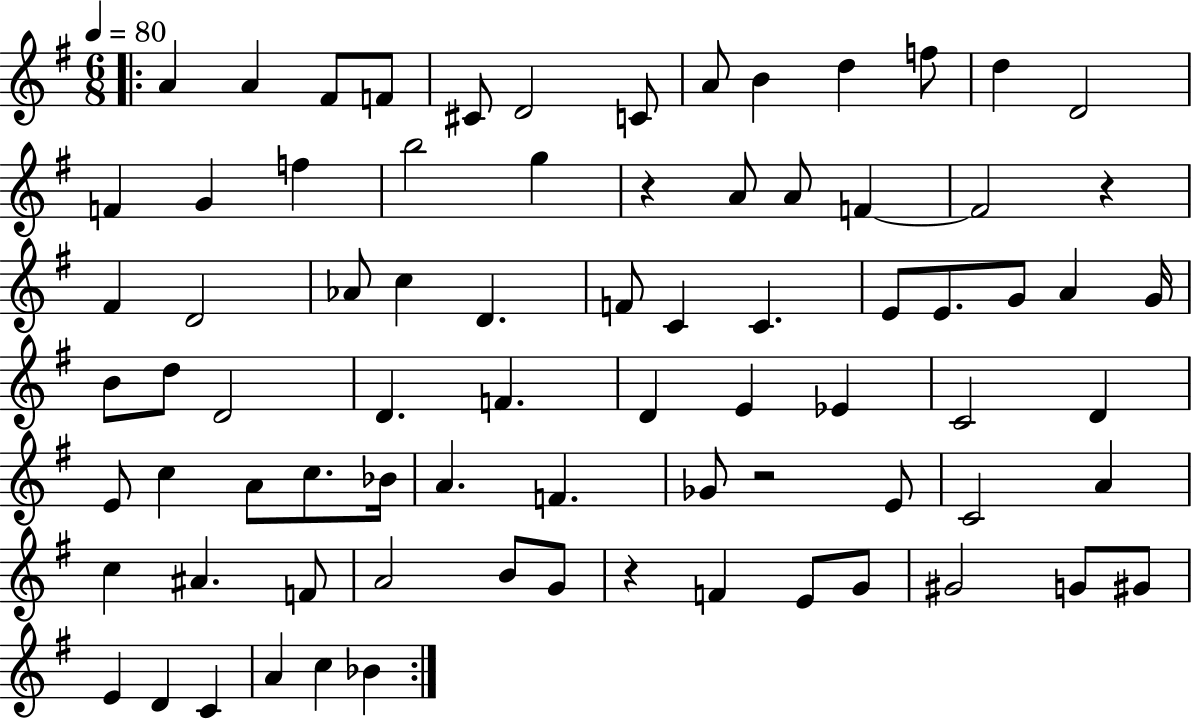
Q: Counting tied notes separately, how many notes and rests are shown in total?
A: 78